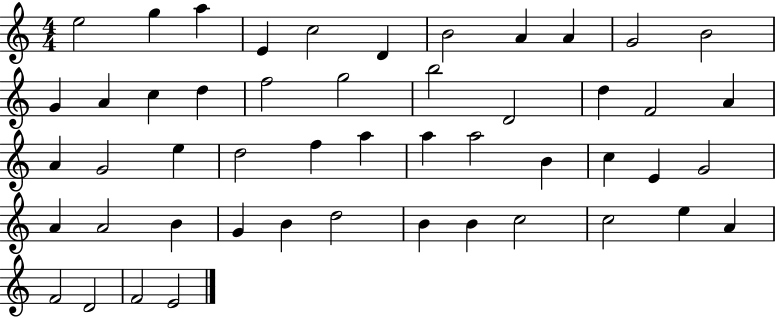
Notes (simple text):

E5/h G5/q A5/q E4/q C5/h D4/q B4/h A4/q A4/q G4/h B4/h G4/q A4/q C5/q D5/q F5/h G5/h B5/h D4/h D5/q F4/h A4/q A4/q G4/h E5/q D5/h F5/q A5/q A5/q A5/h B4/q C5/q E4/q G4/h A4/q A4/h B4/q G4/q B4/q D5/h B4/q B4/q C5/h C5/h E5/q A4/q F4/h D4/h F4/h E4/h